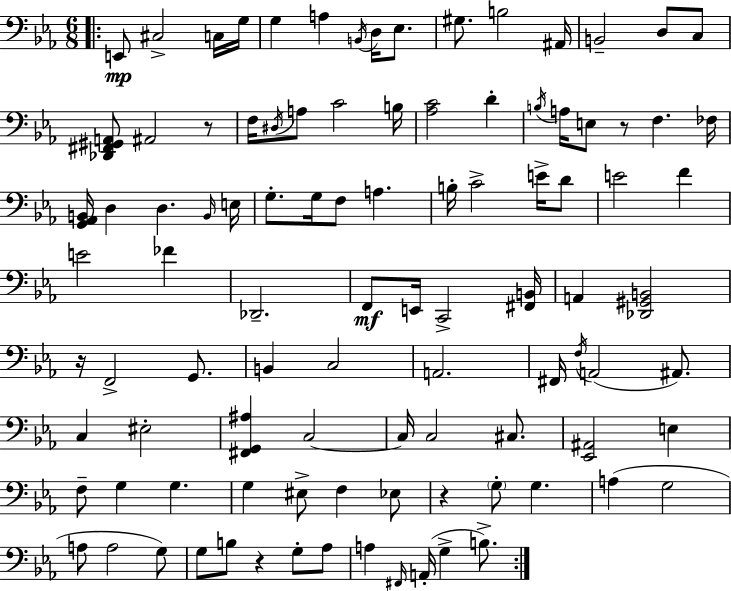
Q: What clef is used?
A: bass